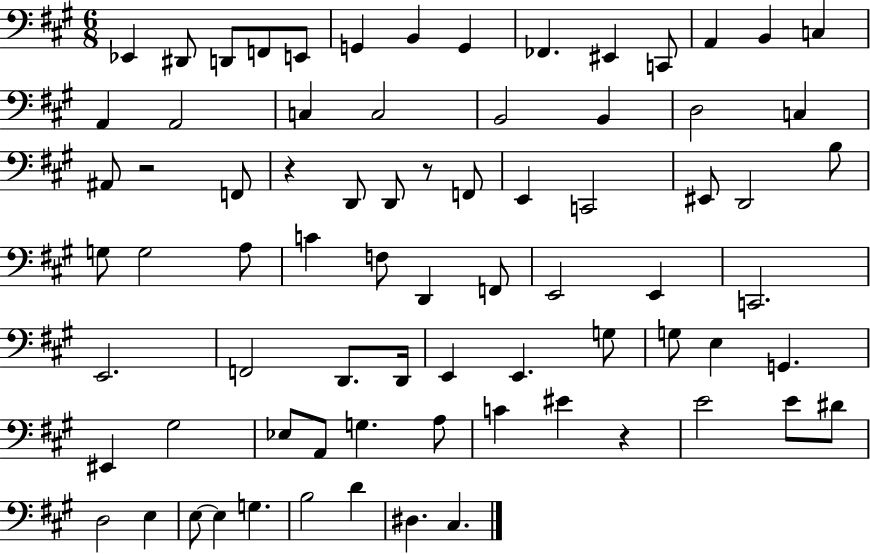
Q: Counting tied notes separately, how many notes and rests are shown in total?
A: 76